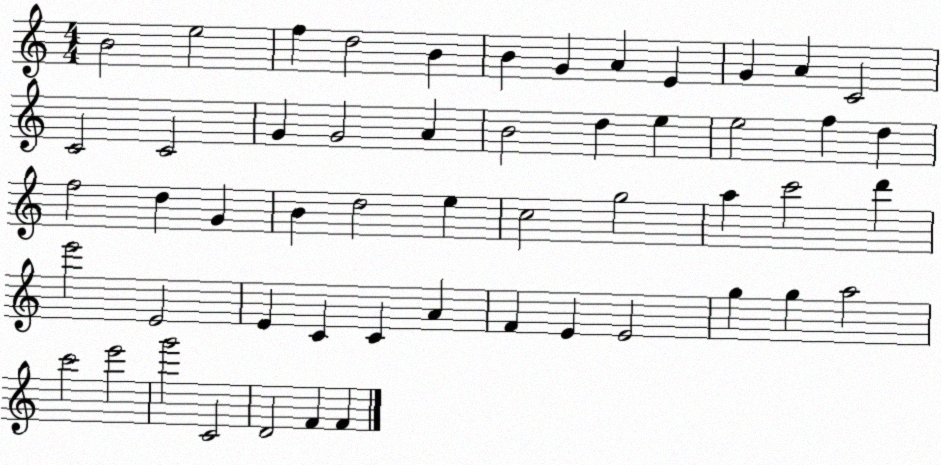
X:1
T:
M:4/4
L:1/8
K:C
B4 e4 | f2 d4 B2 | B2 G2 A2 E2 | G2 A2 C4 |
C4 C4 | G2 G4 A2 | B4 d2 e2 | e4 f2 d2 |
f4 d2 G2 | B2 d4 e2 | c4 g4 | a2 c'4 d'2 |
e'4 E4 | E2 C2 C2 A2 | F2 E2 E4 | g2 g2 a4 |
c'4 e'4 | g'4 C4 | D4 F2 F2 |]